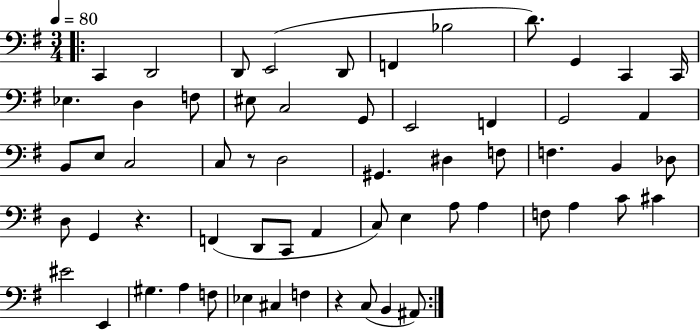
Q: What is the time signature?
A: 3/4